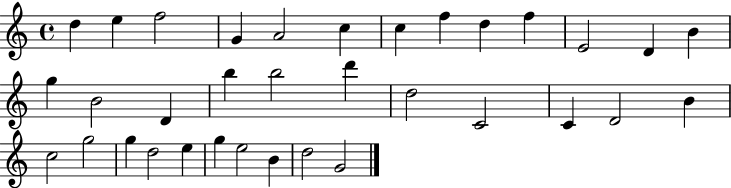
X:1
T:
M:C
L:1/8
K:C
d2 e2 f4 | G2 A4 c2 | c2 f2 d2 f2 | E4 D2 B2 |
g2 B4 D2 | b2 b4 d'2 | d4 C4 | C2 D4 B2 |
c4 g4 | g2 d4 e2 | g2 e4 B2 | d4 G4 |]